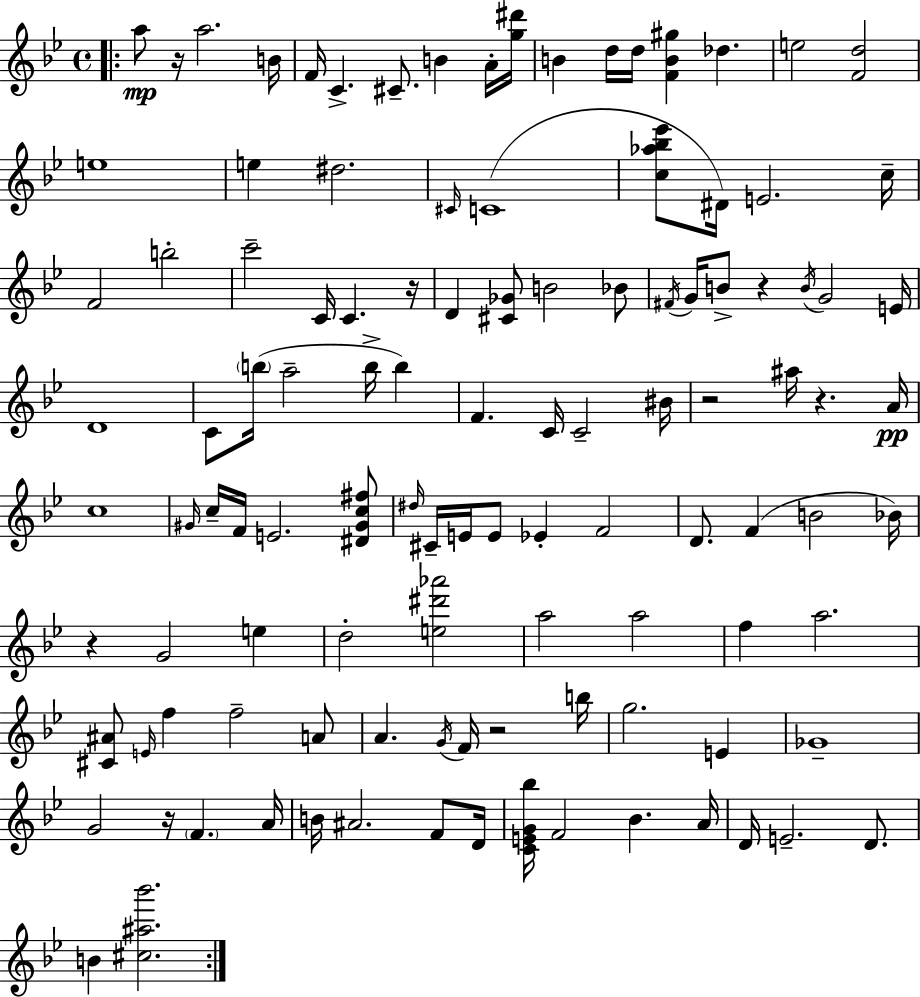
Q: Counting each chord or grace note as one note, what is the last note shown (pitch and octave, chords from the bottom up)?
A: [C#5,A#5,Bb6]